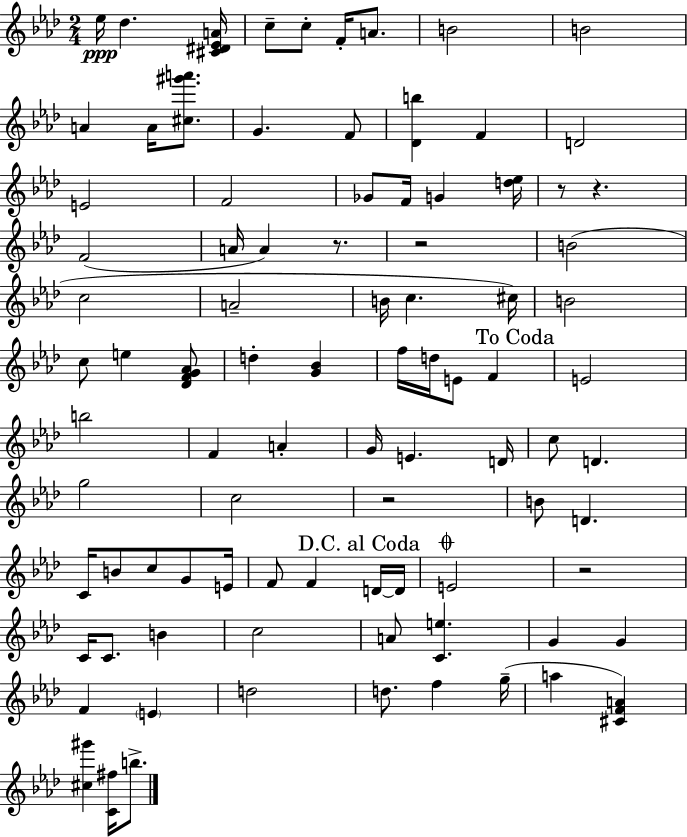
Eb5/s Db5/q. [C#4,D#4,Eb4,A4]/s C5/e C5/e F4/s A4/e. B4/h B4/h A4/q A4/s [C#5,G#6,A6]/e. G4/q. F4/e [Db4,B5]/q F4/q D4/h E4/h F4/h Gb4/e F4/s G4/q [D5,Eb5]/s R/e R/q. F4/h A4/s A4/q R/e. R/h B4/h C5/h A4/h B4/s C5/q. C#5/s B4/h C5/e E5/q [Db4,F4,G4,Ab4]/e D5/q [G4,Bb4]/q F5/s D5/s E4/e F4/q E4/h B5/h F4/q A4/q G4/s E4/q. D4/s C5/e D4/q. G5/h C5/h R/h B4/e D4/q. C4/s B4/e C5/e G4/e E4/s F4/e F4/q D4/s D4/s E4/h R/h C4/s C4/e. B4/q C5/h A4/e [C4,E5]/q. G4/q G4/q F4/q E4/q D5/h D5/e. F5/q G5/s A5/q [C#4,F4,A4]/q [C#5,G#6]/q [C4,F#5]/s B5/e.